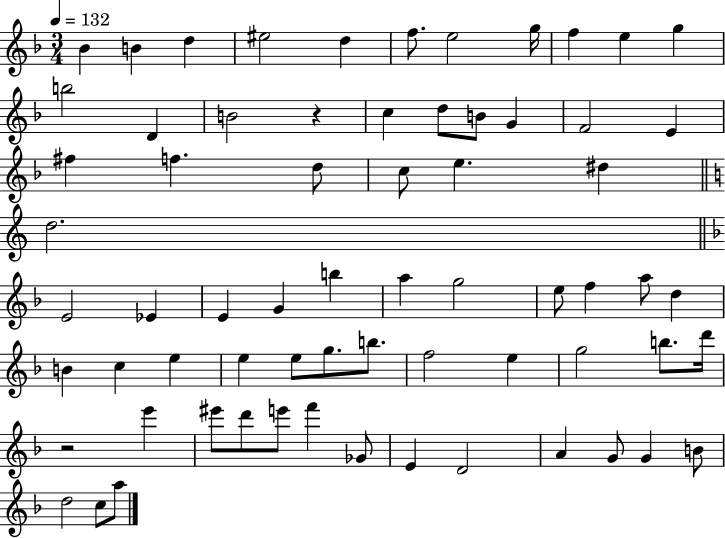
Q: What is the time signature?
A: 3/4